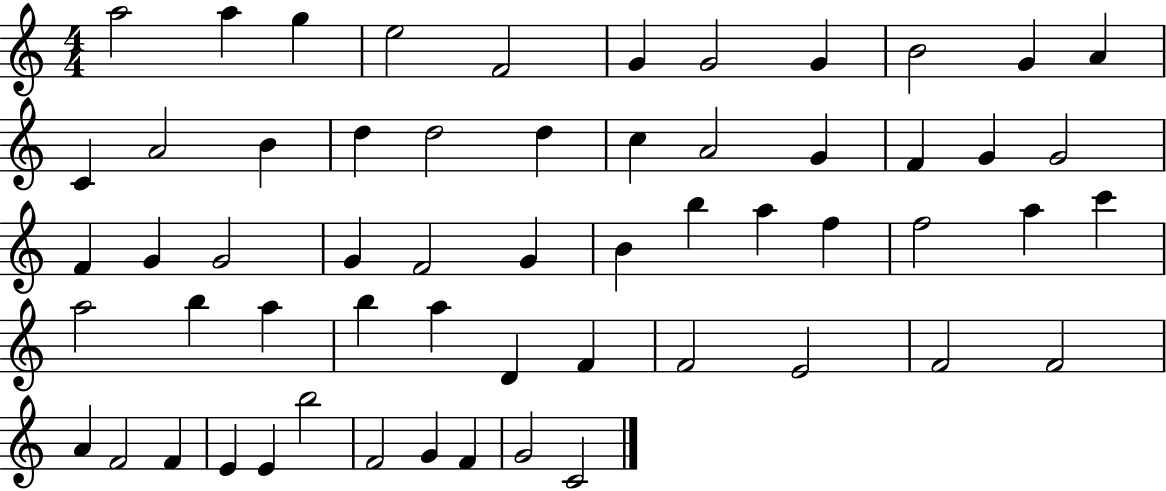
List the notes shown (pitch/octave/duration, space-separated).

A5/h A5/q G5/q E5/h F4/h G4/q G4/h G4/q B4/h G4/q A4/q C4/q A4/h B4/q D5/q D5/h D5/q C5/q A4/h G4/q F4/q G4/q G4/h F4/q G4/q G4/h G4/q F4/h G4/q B4/q B5/q A5/q F5/q F5/h A5/q C6/q A5/h B5/q A5/q B5/q A5/q D4/q F4/q F4/h E4/h F4/h F4/h A4/q F4/h F4/q E4/q E4/q B5/h F4/h G4/q F4/q G4/h C4/h